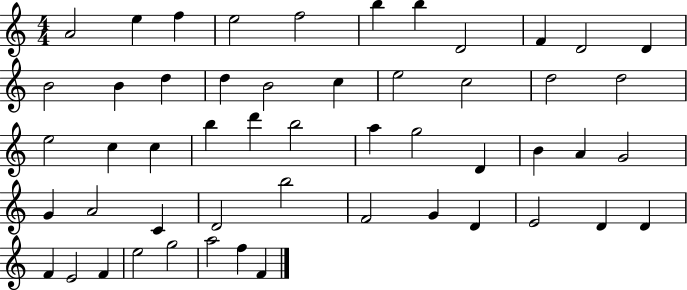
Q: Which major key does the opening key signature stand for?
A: C major